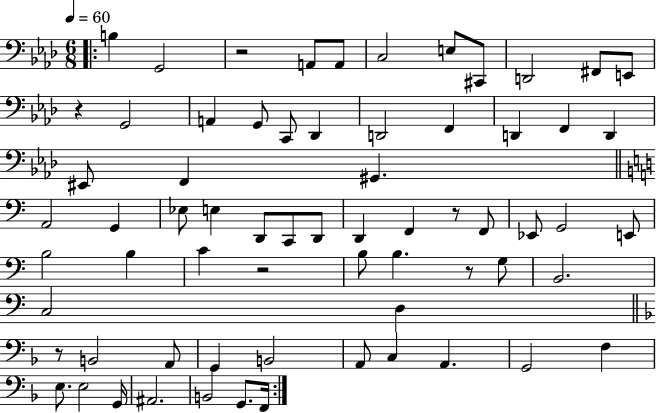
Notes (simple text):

B3/q G2/h R/h A2/e A2/e C3/h E3/e C#2/e D2/h F#2/e E2/e R/q G2/h A2/q G2/e C2/e Db2/q D2/h F2/q D2/q F2/q D2/q E#2/e F2/q G#2/q. A2/h G2/q Eb3/e E3/q D2/e C2/e D2/e D2/q F2/q R/e F2/e Eb2/e G2/h E2/e B3/h B3/q C4/q R/h B3/e B3/q. R/e G3/e B2/h. C3/h D3/q R/e B2/h A2/e G2/q B2/h A2/e C3/q A2/q. G2/h F3/q E3/e. E3/h G2/s A#2/h. B2/h G2/e. F2/s